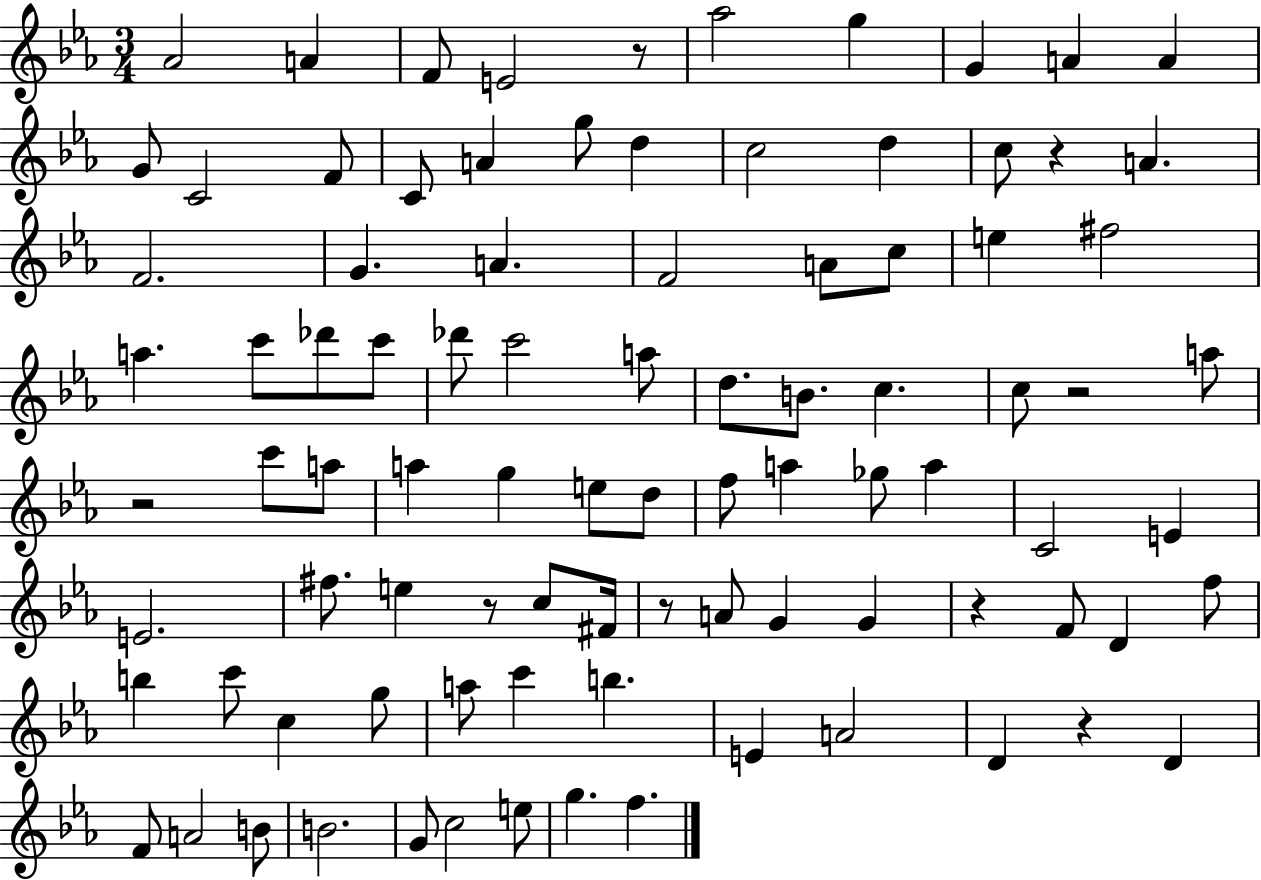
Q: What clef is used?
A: treble